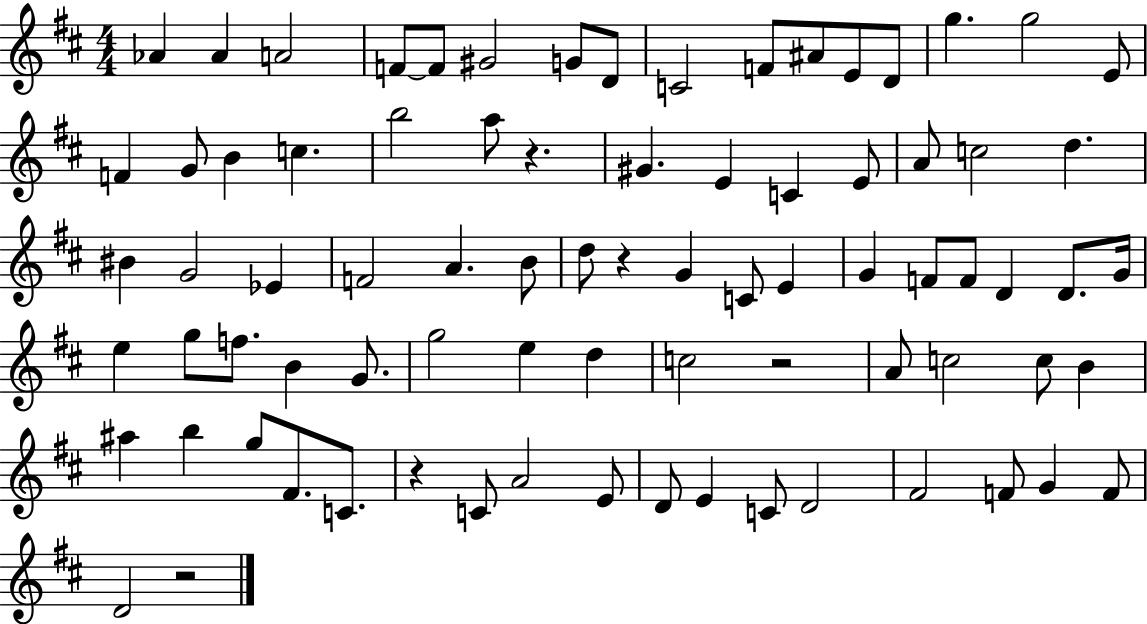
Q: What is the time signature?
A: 4/4